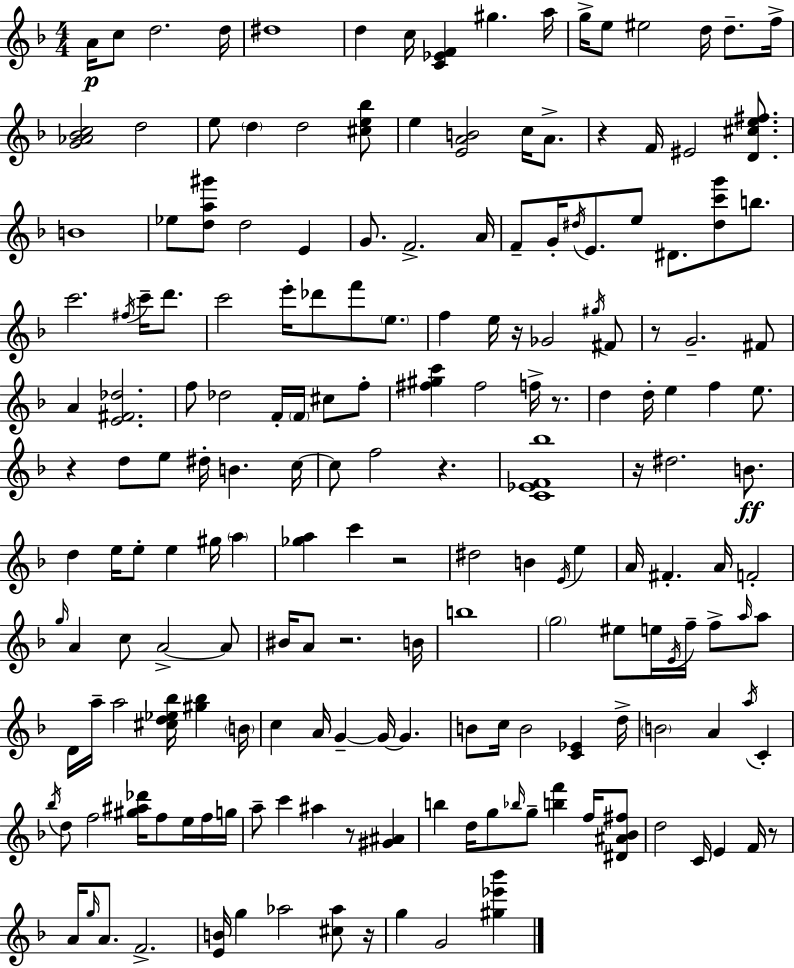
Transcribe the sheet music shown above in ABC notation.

X:1
T:
M:4/4
L:1/8
K:F
!p!A/2 c d6 d/2 | ^d8 | d2 c/2 [C_EF]2 ^g3 a/2 | !accent!g/2 e ^e4 d/2 !tenuto!d3/2 !accent!f/2 |
[G_ABc]4 d4 | e d2 d4 [^ceb] | e2 [EA=B]4 c/2 !accent!A3/2 | z2 F/2 ^E4 [D^c=e^f]3/2 |
=B8 | _e [da^g'] d4 =E2 | G3/2 !accent!F6 A/2 | !tenuto!F .G/2 {/^d/2} E3/2 e ^D3/2 [^dc'g'] =b3/2 |
c'6 {/^f/2} !tenuto!c'/2 d'3/2 | c'4 .e'/2 _d' f' e3/2 | f2 e/2 z/2 _G4 {/^g/2} ^F | z !tenuto!G6 ^F |
A2 [E^F_d]6 | f _d4 .F/2 F/2 ^c .f | [^f^gc']2 ^f4 !accent!=f/2 z3/2 | d2 .d/2 e2 f2 e3/2 |
z2 d e .^d/2 =B3 c/2- | c f4 z3 | [C_EFb]8 | z/2 ^d6 !ff!=B3/2 |
d2 e/2 .e e2 ^g/2 a2 | [_ga]2 c'2 z4 | ^d4 =B2 {/E/2} e2 | A/2 .^F3 A/2 .=F4 |
{g/2} A2 c !accent!A4- A | ^B/2 A z6 =B/2 | =b8 | g4 ^e =e/2 {/=E/2} !tenuto!f/2 !accent!f {a/2} a |
D/2 !tenuto!a/2 a4 [^cd_eb]/2 [^gb]2 =B/2 | c2 A/2 !tenuto!G2- G/2- G3 | =B c/2 =B4 [C_E]2 !accent!d/2 | =B4 A2 {/a/2} .C2 |
{/b/2} d f4 [^g^a_d']/2 f e/2 f/2 =g/2 | !tenuto!a c'2 ^a2 z [^G^A]2 | =b2 d/2 g {_b/2} !tenuto!g [=bf']2 f/2 [^D^A_B^f] | d4 C/2 E2 F/2 z |
A/2 {g/2} A3/2 !accent!F6 | [E=B]/2 g2 _a4 [^c_a] z/2 | g2 G4 [^g_e'b']2 |]